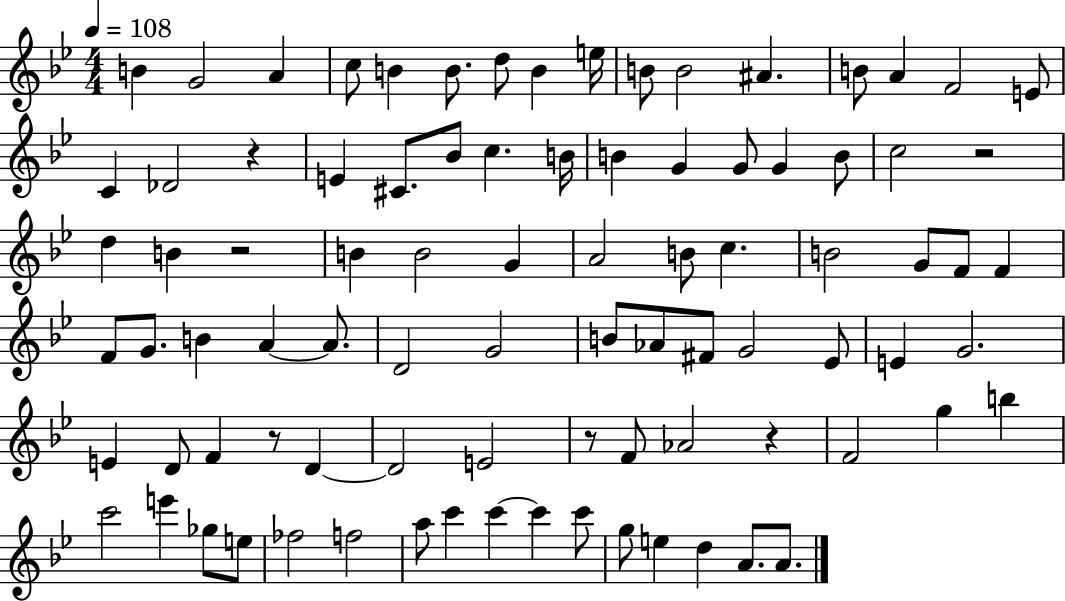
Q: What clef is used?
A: treble